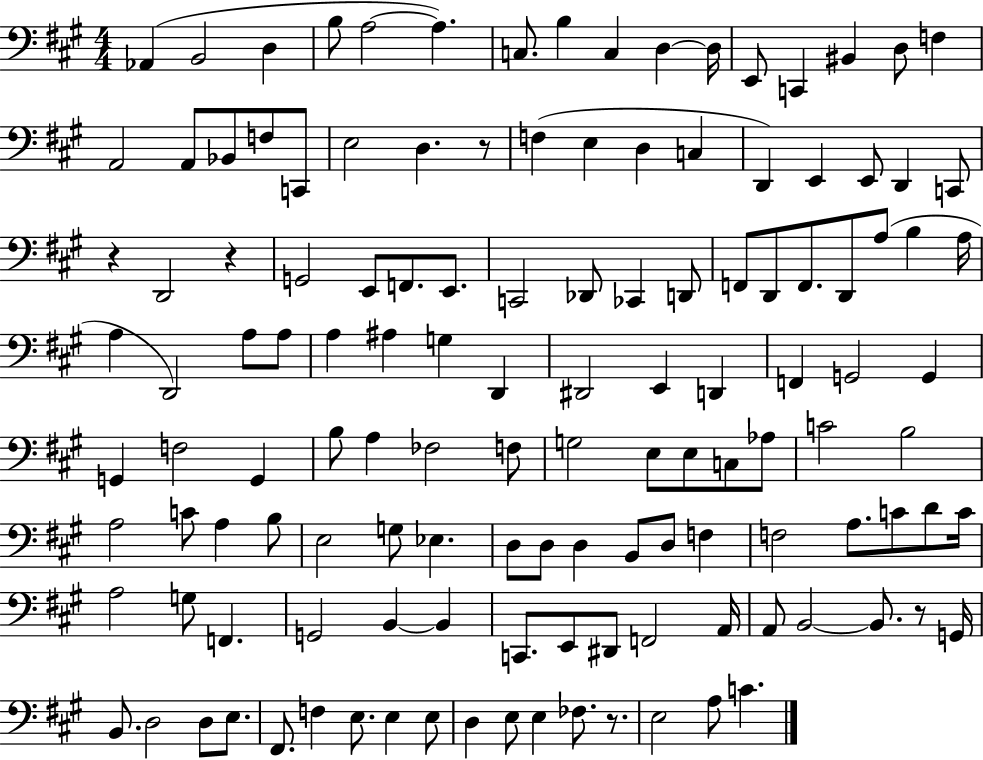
X:1
T:
M:4/4
L:1/8
K:A clef=bass
(_A,,2 B,,4 D,2 | B, A,4- A,3) | =C,3/2 B,2 =C,2 D,2- D,/2 | E,, =C,,2 ^B,,2 D, =F,2 |
A,,4 A,, _B,, =F, =C,, | E,4 D,3 z | (=F,2 E,2 D,2 =C,2 | D,,2) E,,2 E,, D,,2 =C,, |
z2 D,,4 z2 | =G,,4 E,, =F,,3/2 E,,3/2 | =C,,4 _D,, _C,,2 =D,, | =F,, D,, =F,,3/2 D,, (A, B,2 A,/2 |
A,2 D,,4) A, A, | A,2 ^A,2 =G,2 D,,2 | ^D,,4 E,,2 =D,,2 | =F,,2 =G,,4 =G,,2 |
=G,,2 =F,4 =G,,2 | B, A,2 _F,4 =F, | =G,4 E, E, =C, _A, | =C4 B,4 |
A,4 =C A,2 B, | E,4 =G, _E,3 | D, D, D,2 B,, D, =F,2 | =F,4 A,3/2 =C D =C/2 |
A,4 =G, =F,,3 | =G,,4 B,,2- B,,2 | =C,,3/2 E,, ^D,, =F,,4 A,,/2 | A,, B,,4- B,,3/2 z =G,,/2 |
B,,3/2 D,4 D, E,3/2 | F,,3/2 =F,2 E,3/2 E,2 E, | D,2 E, E,2 _F,3/2 z3/2 | E,4 A, =C3 |]